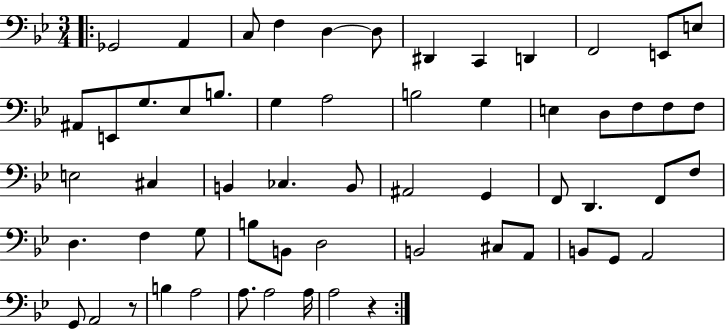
X:1
T:
M:3/4
L:1/8
K:Bb clef=bass
|: _G,,4 A,,2 | C, F,2 D,2- D, | ^D,,2 C,,2 =D,,2 | F,,4 =E,, =E, |
^A,, =E,, G,3/2 _E, =B,3/2 | G,2 A,4 | =B,4 G,2 | =E,2 D, F, F, F, |
=E,4 ^C,2 | =B,,2 _C,3 =B,, | ^A,,4 G,,2 | F,, D,,3 F,, F, |
D,3 F,2 G, | =B, =B,, D,4 | =B,,4 ^C, A,, | =B,, G,, A,,4 |
G,, A,,4 z | =B,2 A,4 | A,3/2 A,4 A,/2 | A,4 z2 :|